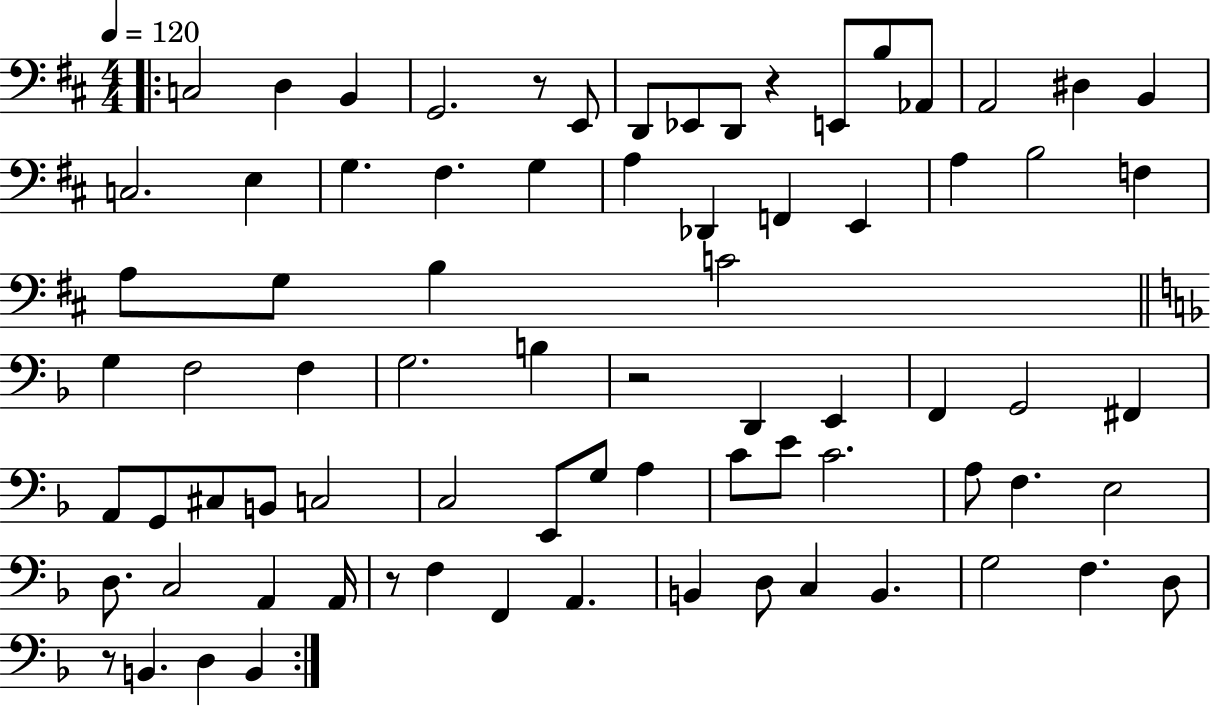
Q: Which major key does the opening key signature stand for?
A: D major